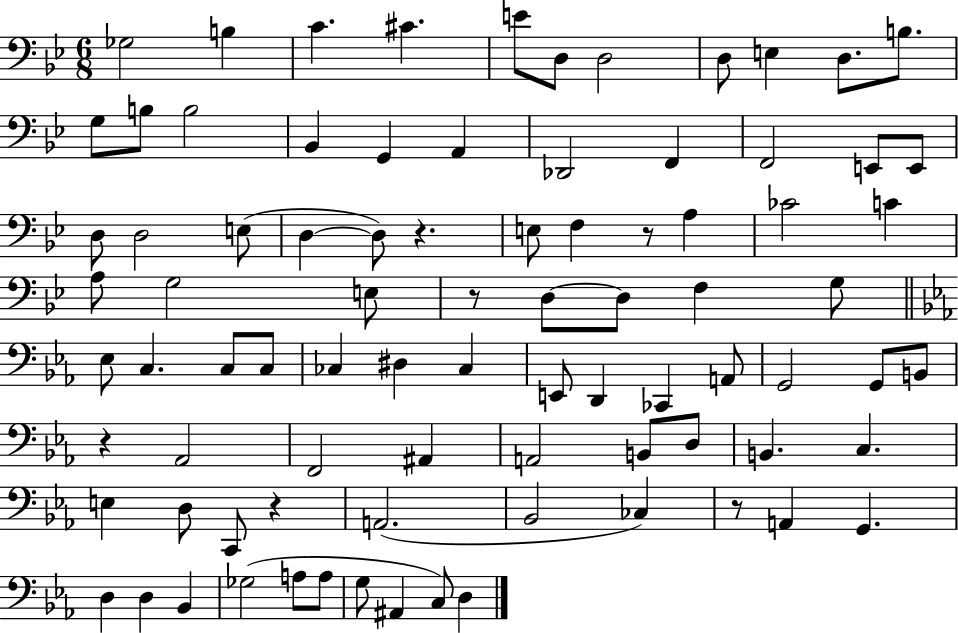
Gb3/h B3/q C4/q. C#4/q. E4/e D3/e D3/h D3/e E3/q D3/e. B3/e. G3/e B3/e B3/h Bb2/q G2/q A2/q Db2/h F2/q F2/h E2/e E2/e D3/e D3/h E3/e D3/q D3/e R/q. E3/e F3/q R/e A3/q Cb4/h C4/q A3/e G3/h E3/e R/e D3/e D3/e F3/q G3/e Eb3/e C3/q. C3/e C3/e Cb3/q D#3/q Cb3/q E2/e D2/q Cb2/q A2/e G2/h G2/e B2/e R/q Ab2/h F2/h A#2/q A2/h B2/e D3/e B2/q. C3/q. E3/q D3/e C2/e R/q A2/h. Bb2/h Cb3/q R/e A2/q G2/q. D3/q D3/q Bb2/q Gb3/h A3/e A3/e G3/e A#2/q C3/e D3/q